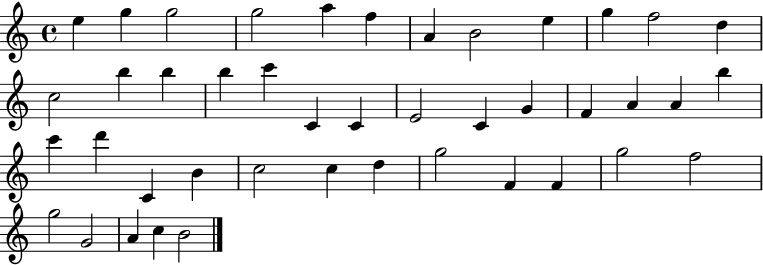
X:1
T:
M:C
L:1/8
K:C
e2 g2 g4 | g4 a2 f2 | A2 B4 e2 | g2 f4 d2 |
c4 b2 b2 | b2 c'2 C2 C2 | E4 C2 G2 | F2 A2 A2 b2 |
c'2 d'2 C2 B2 | c4 c2 d2 | g4 F2 F2 | g4 f4 |
g4 G4 | A2 c2 B4 |]